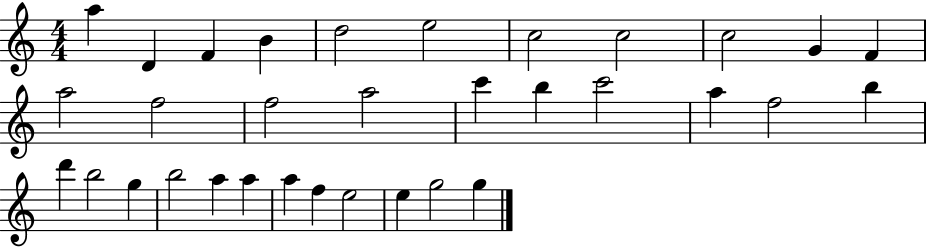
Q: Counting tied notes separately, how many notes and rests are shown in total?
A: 33